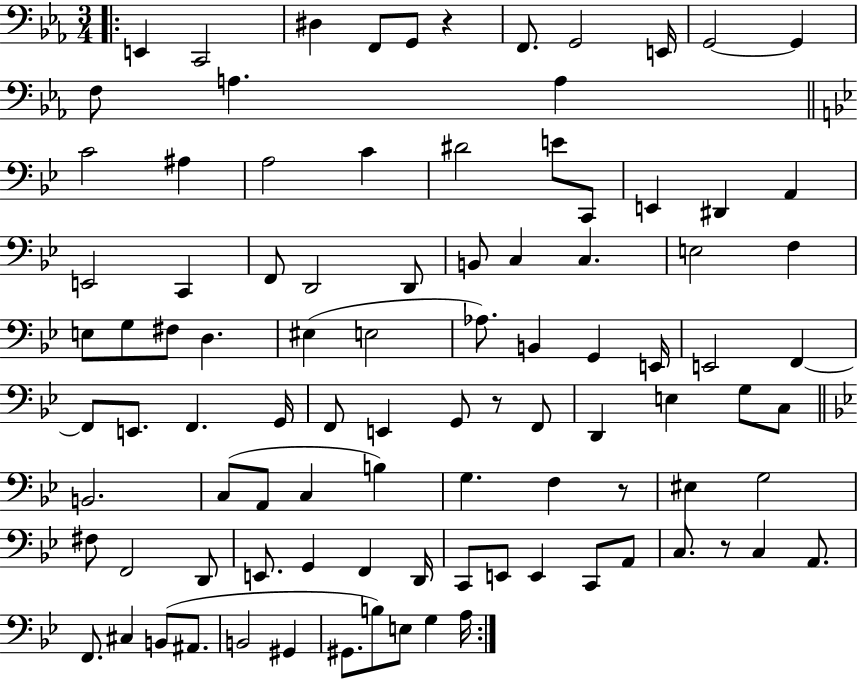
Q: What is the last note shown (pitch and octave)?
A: A3